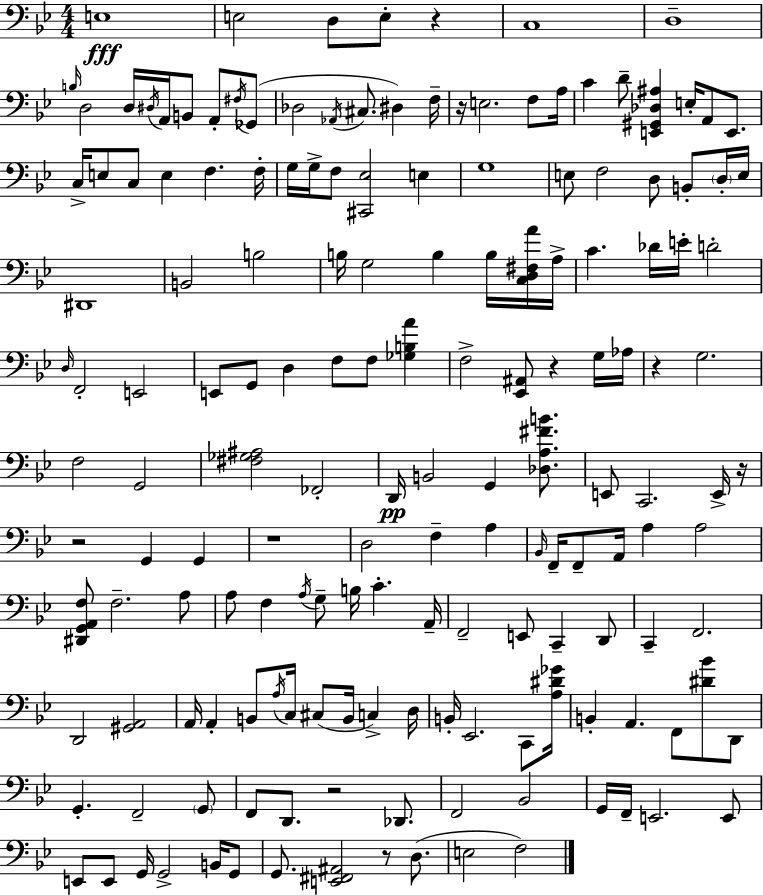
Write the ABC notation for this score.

X:1
T:
M:4/4
L:1/8
K:Gm clef=bass
!fff!=E,8 | =E,4 D, .=E, z2 | C,8 | !tenuto!D,8 |
{=B,/2} D,4 D,/2 {/^D,/2} A,,/2 =B,, .A,, {/^F,/2} (_G,, | _D,4 {/_A,,/2} ^C,3/2 ^D,2) !tenuto!F,/2 | z/2 =E,6 F, A,/2 | C2 !tenuto!D [=E,,^G,,_D,^A,]2 .=E,/2 =A,, =E,,3/2 |
!accent!C,/2 =E, C, =E,2 F,3 .F,/2 | G,/2 !accent!G,/2 F, [^C,,E,]4 =E,2 | G,8 | =E, F,4 D, .=B,, .D,/2 =E,/2 |
^D,,8 | =B,,4 =B,4 | =B,/2 G,4 =B,2 =B,/2 [C,D,^F,A]/2 !accent!A,/2 | C3 _D/2 .=E/2 .=D4 |
{D,/2} .F,,4 =E,,4 | =E,, G,, D,2 F, F, [_G,=B,A]2 | !accent!F,4 [E,,^A,,] z2 G,/2 _A,/2 | z2 G,6 |
F,4 G,,4 | [^F,_G,^A,]4 ._F,,4 | !pp!D,,/2 =B,,4 G,,2 [_D,A,^F=B]3/2 | =E,, C,,6 !accent!=E,,/2 z/2 |
z4 G,,2 G,,2 | z8 | D,4 !tenuto!F,2 A,2 | {B,,/2} !tenuto!F,,/2 !tenuto!F,, A,,/2 A,2 A,4 |
[^D,,G,,A,,F,] !tenuto!F,6 A, | A, F,2 {/A,/2} !tenuto!G, =B,/2 .C3 !tenuto!A,,/2 | !tenuto!F,,4 =E,, !tenuto!C,,2 D,, | !tenuto!C,,2 F,,6 |
D,,4 [^G,,A,,]4 | A,,/2 .A,,2 =B,, {/A,/2} C,/2 (^C, =B,,/2 !accent!=C,2) D,/2 | .=B,,/2 E,,6 C,, [A,^D_G]/2 | .=B,,2 A,,3 F,, [^D_B] =D,, |
.G,,3 !tenuto!F,,4 G,, | F,, D,,3/2 z4 _D,,3/2 | F,,4 B,,4 | G,,/2 !tenuto!F,,/2 =E,,6 =E,, |
=E,, =E,, G,,/2 !accent!G,,4 =B,,/2 G,, | G,,3/2 [=E,,^F,,^A,,]4 z (D,3/2 | =E,4 F,4) |]